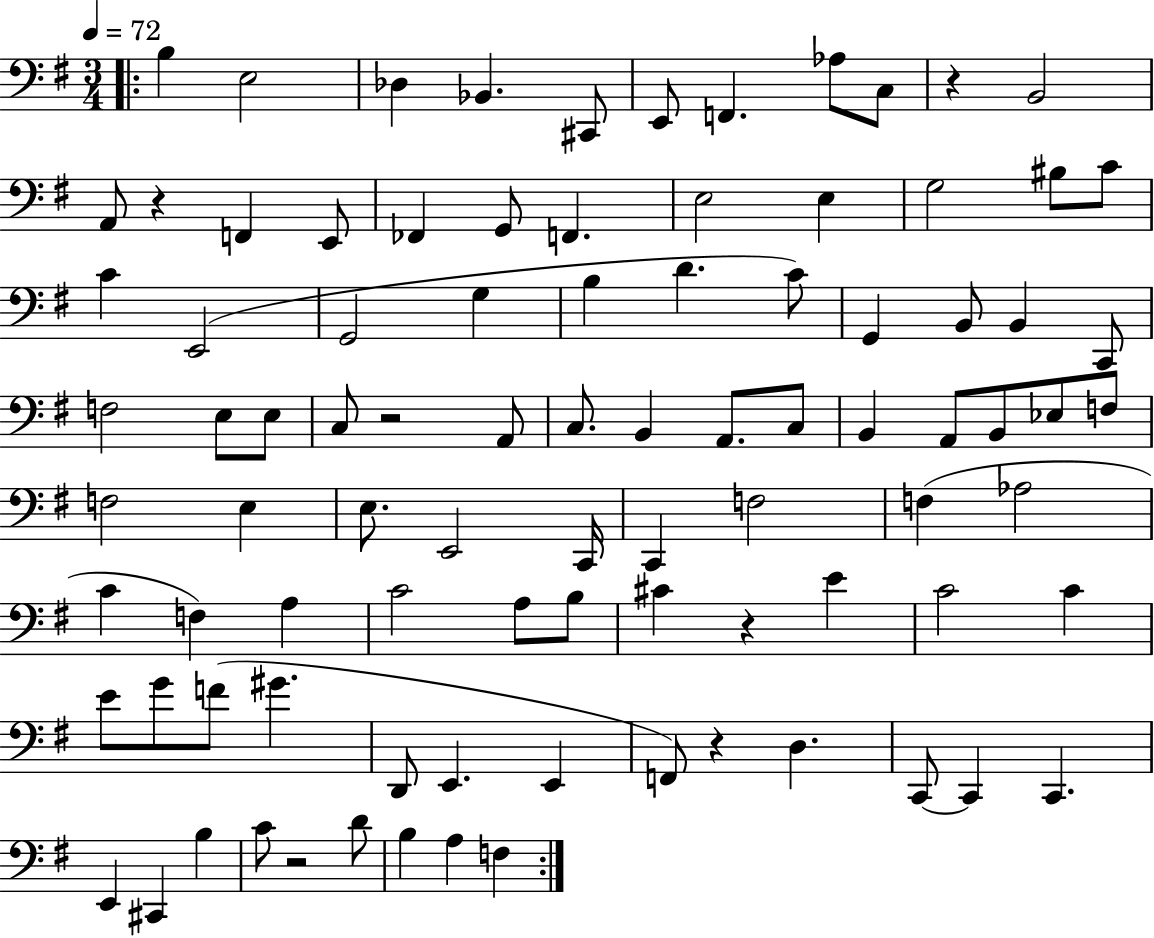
X:1
T:
M:3/4
L:1/8
Q:1/4=72
K:G clef=bass
|: B,2 E,4 | _D,2 _B,,3 ^C,, | E,, =F,,3 _A, C, | z2 B,,4 |
A,, z2 =F,,2 E,, | _F,,2 G,, =F,,3 | E,4 E,2 | G,4 ^B, C |
C2 (E,,4 | G,,4 G,2 | B,2 D3 C) | G,,2 B,, B,,2 C,, |
=F,4 E, E, | C, z4 A,, | C,3/2 B,,2 A,,3/2 C, | B,,2 A,, B,, _E, =F, |
=F,4 E,2 | E,3/2 E,,4 C,,/2 | C,,2 =F,4 | (=F,2 _A,4 |
C2 =F,2) A,2 | C4 A, B, | ^C2 z2 E2 | C4 C2 |
E G (=F ^G3 | D,, E,,3 E,,2 | =F,,) z2 D,3 | C,,- C,,2 C,,3 |
E,,2 ^C,,2 B,2 | C z4 D | B,2 A,2 =F,2 :|